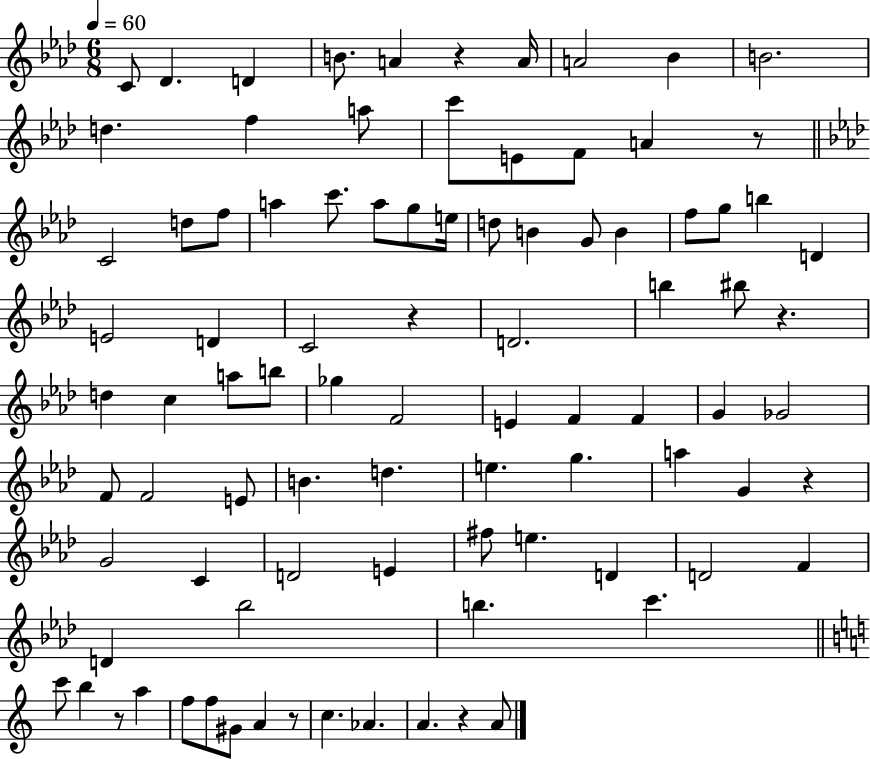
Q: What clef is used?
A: treble